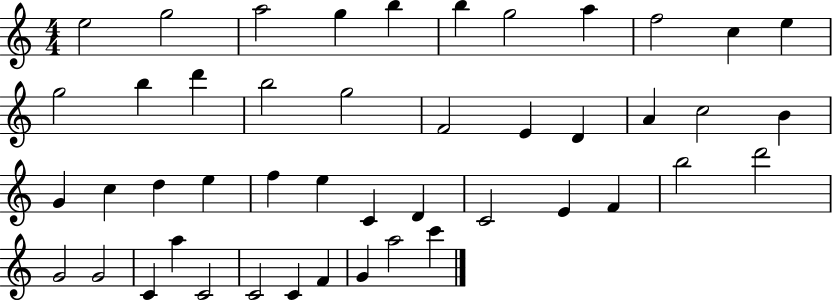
E5/h G5/h A5/h G5/q B5/q B5/q G5/h A5/q F5/h C5/q E5/q G5/h B5/q D6/q B5/h G5/h F4/h E4/q D4/q A4/q C5/h B4/q G4/q C5/q D5/q E5/q F5/q E5/q C4/q D4/q C4/h E4/q F4/q B5/h D6/h G4/h G4/h C4/q A5/q C4/h C4/h C4/q F4/q G4/q A5/h C6/q